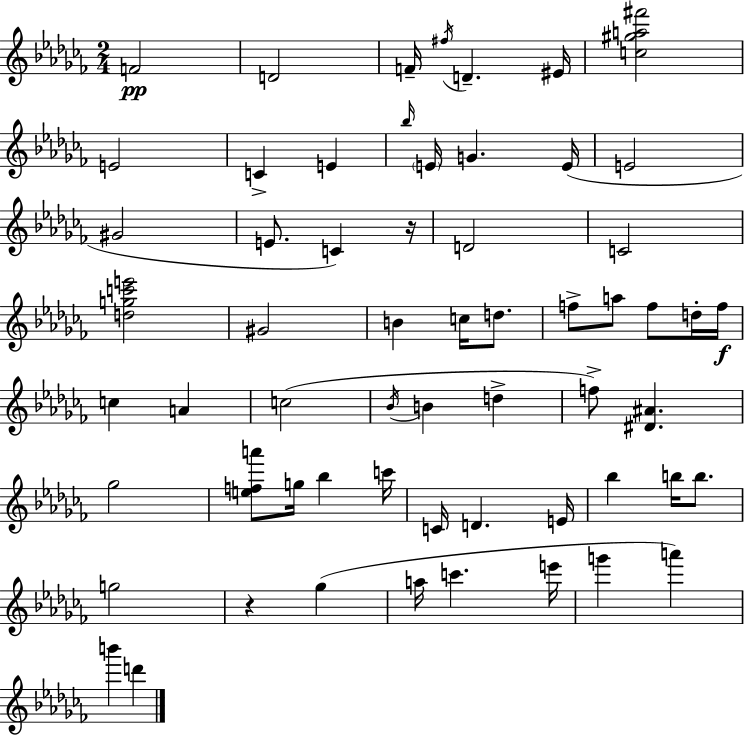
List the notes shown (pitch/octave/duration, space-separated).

F4/h D4/h F4/s {F#5/s} D4/q. E#4/s [C5,G#5,A5,F#6]/h E4/h C4/q E4/q {Bb5/s} E4/s G4/q. E4/s E4/h G#4/h E4/e. C4/q R/s D4/h C4/h [D5,G5,C6,E6]/h G#4/h B4/q C5/s D5/e. F5/e A5/e F5/e D5/s F5/s C5/q A4/q C5/h {Bb4/s} B4/q D5/q F5/e [D#4,A#4]/q. Gb5/h [E5,F5,A6]/e G5/s Bb5/q C6/s C4/s D4/q. E4/s Bb5/q B5/s B5/e. G5/h R/q Gb5/q A5/s C6/q. E6/s G6/q A6/q B6/q D6/q